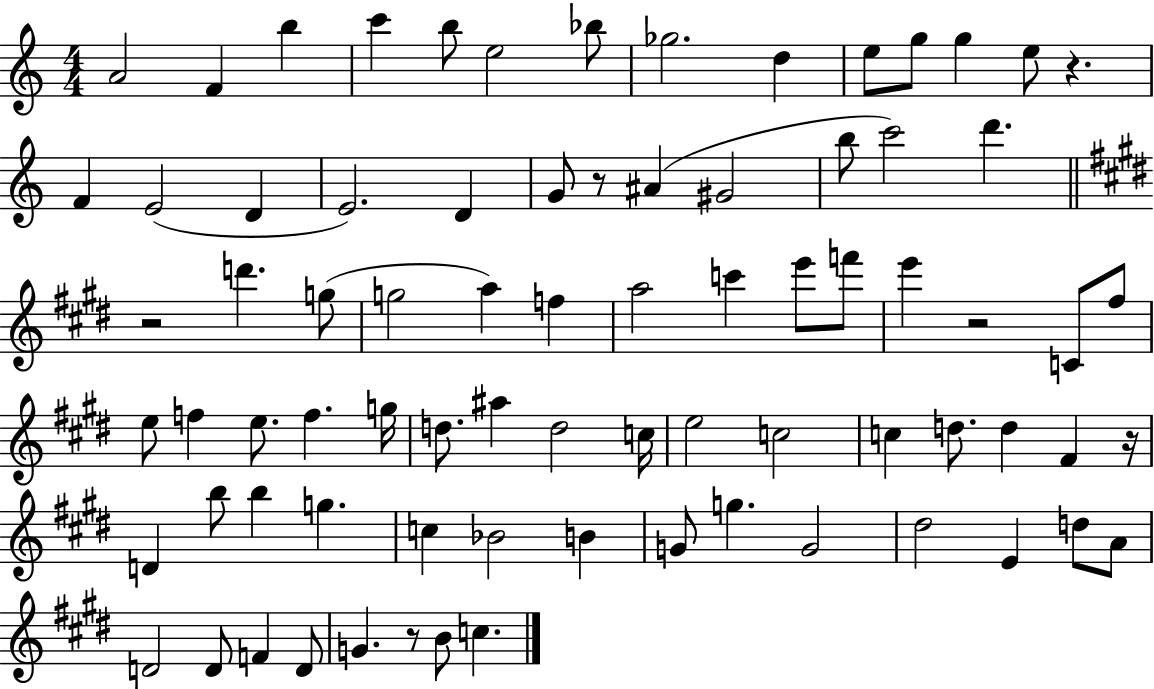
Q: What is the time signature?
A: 4/4